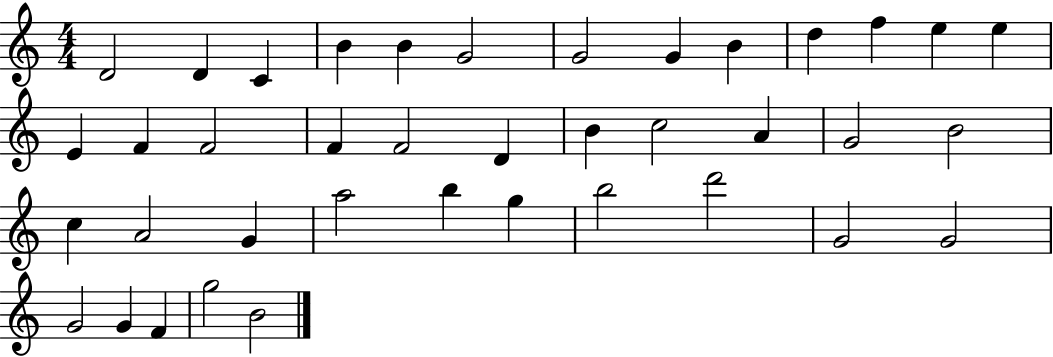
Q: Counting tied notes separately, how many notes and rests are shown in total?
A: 39